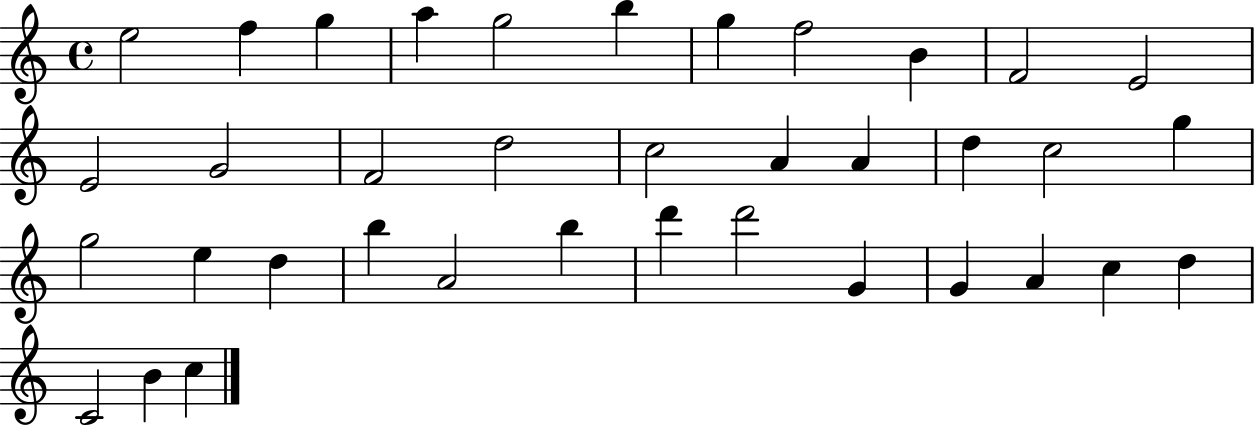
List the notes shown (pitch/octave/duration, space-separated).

E5/h F5/q G5/q A5/q G5/h B5/q G5/q F5/h B4/q F4/h E4/h E4/h G4/h F4/h D5/h C5/h A4/q A4/q D5/q C5/h G5/q G5/h E5/q D5/q B5/q A4/h B5/q D6/q D6/h G4/q G4/q A4/q C5/q D5/q C4/h B4/q C5/q